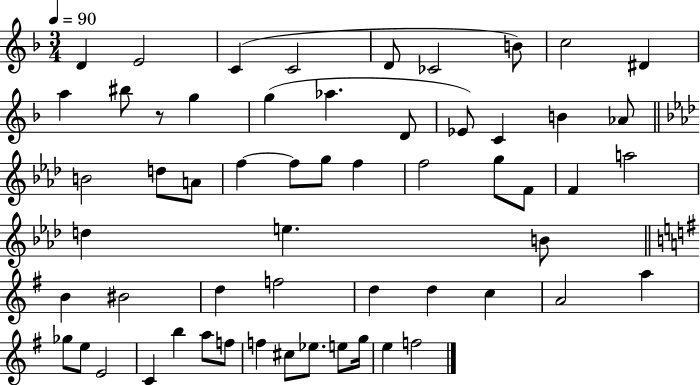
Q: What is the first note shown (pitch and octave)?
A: D4